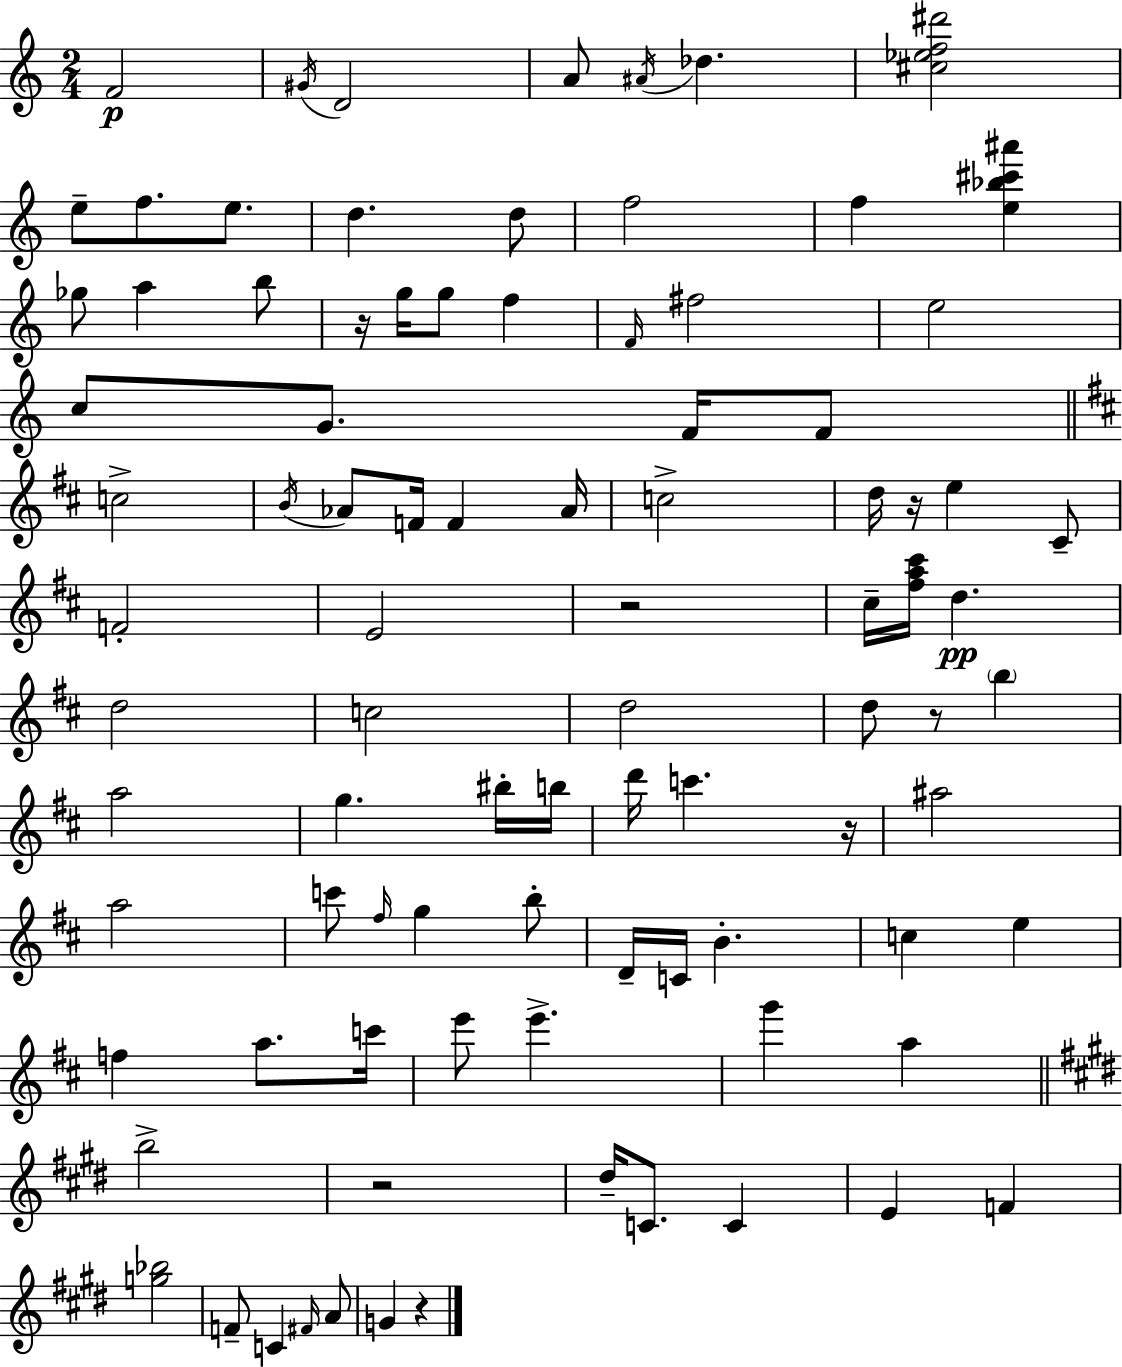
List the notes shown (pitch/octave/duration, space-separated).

F4/h {G#4/s} D4/h A4/e {A#4/s} Db5/q. [C#5,Eb5,F5,D#6]/h E5/e F5/e. E5/e. D5/q. D5/e F5/h F5/q [E5,Bb5,C#6,A#6]/q Gb5/e A5/q B5/e R/s G5/s G5/e F5/q {F4/s} F#5/h E5/h C5/e G4/e. F4/s F4/e C5/h {B4/s} Ab4/e F4/s F4/q Ab4/s C5/h D5/s R/s E5/q C#4/e F4/h E4/h R/h C#5/s [F#5,A5,C#6]/s D5/q. D5/h C5/h D5/h D5/e R/e B5/q A5/h G5/q. B#5/s B5/s D6/s C6/q. R/s A#5/h A5/h C6/e {F#5/s} G5/q B5/e D4/s C4/s B4/q. C5/q E5/q F5/q A5/e. C6/s E6/e E6/q. G6/q A5/q B5/h R/h D#5/s C4/e. C4/q E4/q F4/q [G5,Bb5]/h F4/e C4/q {F#4/s} A4/e G4/q R/q